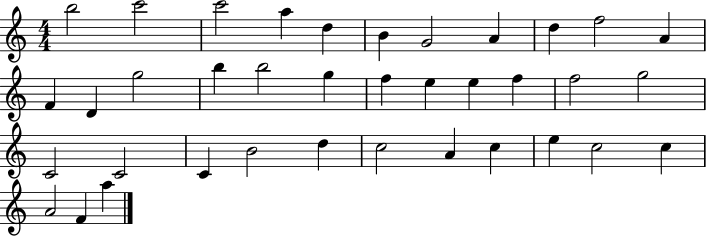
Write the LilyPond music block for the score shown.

{
  \clef treble
  \numericTimeSignature
  \time 4/4
  \key c \major
  b''2 c'''2 | c'''2 a''4 d''4 | b'4 g'2 a'4 | d''4 f''2 a'4 | \break f'4 d'4 g''2 | b''4 b''2 g''4 | f''4 e''4 e''4 f''4 | f''2 g''2 | \break c'2 c'2 | c'4 b'2 d''4 | c''2 a'4 c''4 | e''4 c''2 c''4 | \break a'2 f'4 a''4 | \bar "|."
}